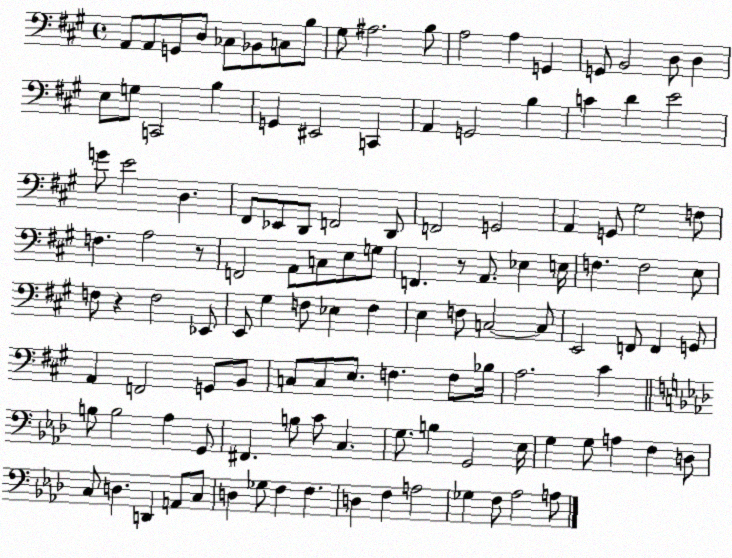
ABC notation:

X:1
T:
M:C
L:1/8
K:A clef=bass
A,, A,, =G,, D, _C, _B,, =C, =B, | G, ^A,6 B, | A,4 A,2 =G,,2 | =G,, B,,4 D, D,2 |
E, =G, =C,,4 B,2 | =G,,2 ^E,,4 =C,,2 | A,,2 =G,,4 B,2 | =C2 D2 E4 |
=G E4 D,3 | F,, _E,, D,, =F,,4 D,, | =F,,4 =G,,4 | A,,2 =G,, ^G,4 =F, |
=F,3 A,4 z | =F,,4 A,, =C, E, =G, | =F,,3 z A,,3/2 _E,2 =E,/2 | =F,3 =F,4 E, |
=F, z2 =F,4 _E,, | E,, G,2 =F, _E,2 =F,2 | E,2 =F, =C,4- =C, | E,,4 =F,, =F,,2 =G,, |
A,,2 =F,,4 =G,, B,, | =C, =C, E,3/2 =F,3 =F, _B,/2 | A,6 C2 ||
K:Ab clef=bass
=B, =B,4 A,2 G,, | ^F,,3 =B, C C,3 | G,3/2 =B,2 G,,4 E,/2 | G,2 G, =A,2 F,2 =D, |
C, =D,3 =D,,2 =A,, C, | =D,2 _G, F,2 F,3 | =D,2 F,2 =A,4 | _G,2 F, A,4 =A, |]